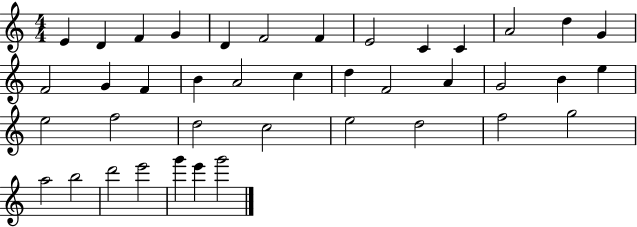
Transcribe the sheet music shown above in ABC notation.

X:1
T:
M:4/4
L:1/8
K:C
E2 D2 F2 G2 | D2 F4 F2 | E4 C2 C2 | A4 d2 G2 |
F4 G2 F2 | B2 A4 c2 | d2 F4 A2 | G4 B2 e2 |
e4 f4 | d4 c4 | e4 d4 | f4 g4 |
a4 b4 | d'4 e'4 | g'2 e'2 g'4 |]